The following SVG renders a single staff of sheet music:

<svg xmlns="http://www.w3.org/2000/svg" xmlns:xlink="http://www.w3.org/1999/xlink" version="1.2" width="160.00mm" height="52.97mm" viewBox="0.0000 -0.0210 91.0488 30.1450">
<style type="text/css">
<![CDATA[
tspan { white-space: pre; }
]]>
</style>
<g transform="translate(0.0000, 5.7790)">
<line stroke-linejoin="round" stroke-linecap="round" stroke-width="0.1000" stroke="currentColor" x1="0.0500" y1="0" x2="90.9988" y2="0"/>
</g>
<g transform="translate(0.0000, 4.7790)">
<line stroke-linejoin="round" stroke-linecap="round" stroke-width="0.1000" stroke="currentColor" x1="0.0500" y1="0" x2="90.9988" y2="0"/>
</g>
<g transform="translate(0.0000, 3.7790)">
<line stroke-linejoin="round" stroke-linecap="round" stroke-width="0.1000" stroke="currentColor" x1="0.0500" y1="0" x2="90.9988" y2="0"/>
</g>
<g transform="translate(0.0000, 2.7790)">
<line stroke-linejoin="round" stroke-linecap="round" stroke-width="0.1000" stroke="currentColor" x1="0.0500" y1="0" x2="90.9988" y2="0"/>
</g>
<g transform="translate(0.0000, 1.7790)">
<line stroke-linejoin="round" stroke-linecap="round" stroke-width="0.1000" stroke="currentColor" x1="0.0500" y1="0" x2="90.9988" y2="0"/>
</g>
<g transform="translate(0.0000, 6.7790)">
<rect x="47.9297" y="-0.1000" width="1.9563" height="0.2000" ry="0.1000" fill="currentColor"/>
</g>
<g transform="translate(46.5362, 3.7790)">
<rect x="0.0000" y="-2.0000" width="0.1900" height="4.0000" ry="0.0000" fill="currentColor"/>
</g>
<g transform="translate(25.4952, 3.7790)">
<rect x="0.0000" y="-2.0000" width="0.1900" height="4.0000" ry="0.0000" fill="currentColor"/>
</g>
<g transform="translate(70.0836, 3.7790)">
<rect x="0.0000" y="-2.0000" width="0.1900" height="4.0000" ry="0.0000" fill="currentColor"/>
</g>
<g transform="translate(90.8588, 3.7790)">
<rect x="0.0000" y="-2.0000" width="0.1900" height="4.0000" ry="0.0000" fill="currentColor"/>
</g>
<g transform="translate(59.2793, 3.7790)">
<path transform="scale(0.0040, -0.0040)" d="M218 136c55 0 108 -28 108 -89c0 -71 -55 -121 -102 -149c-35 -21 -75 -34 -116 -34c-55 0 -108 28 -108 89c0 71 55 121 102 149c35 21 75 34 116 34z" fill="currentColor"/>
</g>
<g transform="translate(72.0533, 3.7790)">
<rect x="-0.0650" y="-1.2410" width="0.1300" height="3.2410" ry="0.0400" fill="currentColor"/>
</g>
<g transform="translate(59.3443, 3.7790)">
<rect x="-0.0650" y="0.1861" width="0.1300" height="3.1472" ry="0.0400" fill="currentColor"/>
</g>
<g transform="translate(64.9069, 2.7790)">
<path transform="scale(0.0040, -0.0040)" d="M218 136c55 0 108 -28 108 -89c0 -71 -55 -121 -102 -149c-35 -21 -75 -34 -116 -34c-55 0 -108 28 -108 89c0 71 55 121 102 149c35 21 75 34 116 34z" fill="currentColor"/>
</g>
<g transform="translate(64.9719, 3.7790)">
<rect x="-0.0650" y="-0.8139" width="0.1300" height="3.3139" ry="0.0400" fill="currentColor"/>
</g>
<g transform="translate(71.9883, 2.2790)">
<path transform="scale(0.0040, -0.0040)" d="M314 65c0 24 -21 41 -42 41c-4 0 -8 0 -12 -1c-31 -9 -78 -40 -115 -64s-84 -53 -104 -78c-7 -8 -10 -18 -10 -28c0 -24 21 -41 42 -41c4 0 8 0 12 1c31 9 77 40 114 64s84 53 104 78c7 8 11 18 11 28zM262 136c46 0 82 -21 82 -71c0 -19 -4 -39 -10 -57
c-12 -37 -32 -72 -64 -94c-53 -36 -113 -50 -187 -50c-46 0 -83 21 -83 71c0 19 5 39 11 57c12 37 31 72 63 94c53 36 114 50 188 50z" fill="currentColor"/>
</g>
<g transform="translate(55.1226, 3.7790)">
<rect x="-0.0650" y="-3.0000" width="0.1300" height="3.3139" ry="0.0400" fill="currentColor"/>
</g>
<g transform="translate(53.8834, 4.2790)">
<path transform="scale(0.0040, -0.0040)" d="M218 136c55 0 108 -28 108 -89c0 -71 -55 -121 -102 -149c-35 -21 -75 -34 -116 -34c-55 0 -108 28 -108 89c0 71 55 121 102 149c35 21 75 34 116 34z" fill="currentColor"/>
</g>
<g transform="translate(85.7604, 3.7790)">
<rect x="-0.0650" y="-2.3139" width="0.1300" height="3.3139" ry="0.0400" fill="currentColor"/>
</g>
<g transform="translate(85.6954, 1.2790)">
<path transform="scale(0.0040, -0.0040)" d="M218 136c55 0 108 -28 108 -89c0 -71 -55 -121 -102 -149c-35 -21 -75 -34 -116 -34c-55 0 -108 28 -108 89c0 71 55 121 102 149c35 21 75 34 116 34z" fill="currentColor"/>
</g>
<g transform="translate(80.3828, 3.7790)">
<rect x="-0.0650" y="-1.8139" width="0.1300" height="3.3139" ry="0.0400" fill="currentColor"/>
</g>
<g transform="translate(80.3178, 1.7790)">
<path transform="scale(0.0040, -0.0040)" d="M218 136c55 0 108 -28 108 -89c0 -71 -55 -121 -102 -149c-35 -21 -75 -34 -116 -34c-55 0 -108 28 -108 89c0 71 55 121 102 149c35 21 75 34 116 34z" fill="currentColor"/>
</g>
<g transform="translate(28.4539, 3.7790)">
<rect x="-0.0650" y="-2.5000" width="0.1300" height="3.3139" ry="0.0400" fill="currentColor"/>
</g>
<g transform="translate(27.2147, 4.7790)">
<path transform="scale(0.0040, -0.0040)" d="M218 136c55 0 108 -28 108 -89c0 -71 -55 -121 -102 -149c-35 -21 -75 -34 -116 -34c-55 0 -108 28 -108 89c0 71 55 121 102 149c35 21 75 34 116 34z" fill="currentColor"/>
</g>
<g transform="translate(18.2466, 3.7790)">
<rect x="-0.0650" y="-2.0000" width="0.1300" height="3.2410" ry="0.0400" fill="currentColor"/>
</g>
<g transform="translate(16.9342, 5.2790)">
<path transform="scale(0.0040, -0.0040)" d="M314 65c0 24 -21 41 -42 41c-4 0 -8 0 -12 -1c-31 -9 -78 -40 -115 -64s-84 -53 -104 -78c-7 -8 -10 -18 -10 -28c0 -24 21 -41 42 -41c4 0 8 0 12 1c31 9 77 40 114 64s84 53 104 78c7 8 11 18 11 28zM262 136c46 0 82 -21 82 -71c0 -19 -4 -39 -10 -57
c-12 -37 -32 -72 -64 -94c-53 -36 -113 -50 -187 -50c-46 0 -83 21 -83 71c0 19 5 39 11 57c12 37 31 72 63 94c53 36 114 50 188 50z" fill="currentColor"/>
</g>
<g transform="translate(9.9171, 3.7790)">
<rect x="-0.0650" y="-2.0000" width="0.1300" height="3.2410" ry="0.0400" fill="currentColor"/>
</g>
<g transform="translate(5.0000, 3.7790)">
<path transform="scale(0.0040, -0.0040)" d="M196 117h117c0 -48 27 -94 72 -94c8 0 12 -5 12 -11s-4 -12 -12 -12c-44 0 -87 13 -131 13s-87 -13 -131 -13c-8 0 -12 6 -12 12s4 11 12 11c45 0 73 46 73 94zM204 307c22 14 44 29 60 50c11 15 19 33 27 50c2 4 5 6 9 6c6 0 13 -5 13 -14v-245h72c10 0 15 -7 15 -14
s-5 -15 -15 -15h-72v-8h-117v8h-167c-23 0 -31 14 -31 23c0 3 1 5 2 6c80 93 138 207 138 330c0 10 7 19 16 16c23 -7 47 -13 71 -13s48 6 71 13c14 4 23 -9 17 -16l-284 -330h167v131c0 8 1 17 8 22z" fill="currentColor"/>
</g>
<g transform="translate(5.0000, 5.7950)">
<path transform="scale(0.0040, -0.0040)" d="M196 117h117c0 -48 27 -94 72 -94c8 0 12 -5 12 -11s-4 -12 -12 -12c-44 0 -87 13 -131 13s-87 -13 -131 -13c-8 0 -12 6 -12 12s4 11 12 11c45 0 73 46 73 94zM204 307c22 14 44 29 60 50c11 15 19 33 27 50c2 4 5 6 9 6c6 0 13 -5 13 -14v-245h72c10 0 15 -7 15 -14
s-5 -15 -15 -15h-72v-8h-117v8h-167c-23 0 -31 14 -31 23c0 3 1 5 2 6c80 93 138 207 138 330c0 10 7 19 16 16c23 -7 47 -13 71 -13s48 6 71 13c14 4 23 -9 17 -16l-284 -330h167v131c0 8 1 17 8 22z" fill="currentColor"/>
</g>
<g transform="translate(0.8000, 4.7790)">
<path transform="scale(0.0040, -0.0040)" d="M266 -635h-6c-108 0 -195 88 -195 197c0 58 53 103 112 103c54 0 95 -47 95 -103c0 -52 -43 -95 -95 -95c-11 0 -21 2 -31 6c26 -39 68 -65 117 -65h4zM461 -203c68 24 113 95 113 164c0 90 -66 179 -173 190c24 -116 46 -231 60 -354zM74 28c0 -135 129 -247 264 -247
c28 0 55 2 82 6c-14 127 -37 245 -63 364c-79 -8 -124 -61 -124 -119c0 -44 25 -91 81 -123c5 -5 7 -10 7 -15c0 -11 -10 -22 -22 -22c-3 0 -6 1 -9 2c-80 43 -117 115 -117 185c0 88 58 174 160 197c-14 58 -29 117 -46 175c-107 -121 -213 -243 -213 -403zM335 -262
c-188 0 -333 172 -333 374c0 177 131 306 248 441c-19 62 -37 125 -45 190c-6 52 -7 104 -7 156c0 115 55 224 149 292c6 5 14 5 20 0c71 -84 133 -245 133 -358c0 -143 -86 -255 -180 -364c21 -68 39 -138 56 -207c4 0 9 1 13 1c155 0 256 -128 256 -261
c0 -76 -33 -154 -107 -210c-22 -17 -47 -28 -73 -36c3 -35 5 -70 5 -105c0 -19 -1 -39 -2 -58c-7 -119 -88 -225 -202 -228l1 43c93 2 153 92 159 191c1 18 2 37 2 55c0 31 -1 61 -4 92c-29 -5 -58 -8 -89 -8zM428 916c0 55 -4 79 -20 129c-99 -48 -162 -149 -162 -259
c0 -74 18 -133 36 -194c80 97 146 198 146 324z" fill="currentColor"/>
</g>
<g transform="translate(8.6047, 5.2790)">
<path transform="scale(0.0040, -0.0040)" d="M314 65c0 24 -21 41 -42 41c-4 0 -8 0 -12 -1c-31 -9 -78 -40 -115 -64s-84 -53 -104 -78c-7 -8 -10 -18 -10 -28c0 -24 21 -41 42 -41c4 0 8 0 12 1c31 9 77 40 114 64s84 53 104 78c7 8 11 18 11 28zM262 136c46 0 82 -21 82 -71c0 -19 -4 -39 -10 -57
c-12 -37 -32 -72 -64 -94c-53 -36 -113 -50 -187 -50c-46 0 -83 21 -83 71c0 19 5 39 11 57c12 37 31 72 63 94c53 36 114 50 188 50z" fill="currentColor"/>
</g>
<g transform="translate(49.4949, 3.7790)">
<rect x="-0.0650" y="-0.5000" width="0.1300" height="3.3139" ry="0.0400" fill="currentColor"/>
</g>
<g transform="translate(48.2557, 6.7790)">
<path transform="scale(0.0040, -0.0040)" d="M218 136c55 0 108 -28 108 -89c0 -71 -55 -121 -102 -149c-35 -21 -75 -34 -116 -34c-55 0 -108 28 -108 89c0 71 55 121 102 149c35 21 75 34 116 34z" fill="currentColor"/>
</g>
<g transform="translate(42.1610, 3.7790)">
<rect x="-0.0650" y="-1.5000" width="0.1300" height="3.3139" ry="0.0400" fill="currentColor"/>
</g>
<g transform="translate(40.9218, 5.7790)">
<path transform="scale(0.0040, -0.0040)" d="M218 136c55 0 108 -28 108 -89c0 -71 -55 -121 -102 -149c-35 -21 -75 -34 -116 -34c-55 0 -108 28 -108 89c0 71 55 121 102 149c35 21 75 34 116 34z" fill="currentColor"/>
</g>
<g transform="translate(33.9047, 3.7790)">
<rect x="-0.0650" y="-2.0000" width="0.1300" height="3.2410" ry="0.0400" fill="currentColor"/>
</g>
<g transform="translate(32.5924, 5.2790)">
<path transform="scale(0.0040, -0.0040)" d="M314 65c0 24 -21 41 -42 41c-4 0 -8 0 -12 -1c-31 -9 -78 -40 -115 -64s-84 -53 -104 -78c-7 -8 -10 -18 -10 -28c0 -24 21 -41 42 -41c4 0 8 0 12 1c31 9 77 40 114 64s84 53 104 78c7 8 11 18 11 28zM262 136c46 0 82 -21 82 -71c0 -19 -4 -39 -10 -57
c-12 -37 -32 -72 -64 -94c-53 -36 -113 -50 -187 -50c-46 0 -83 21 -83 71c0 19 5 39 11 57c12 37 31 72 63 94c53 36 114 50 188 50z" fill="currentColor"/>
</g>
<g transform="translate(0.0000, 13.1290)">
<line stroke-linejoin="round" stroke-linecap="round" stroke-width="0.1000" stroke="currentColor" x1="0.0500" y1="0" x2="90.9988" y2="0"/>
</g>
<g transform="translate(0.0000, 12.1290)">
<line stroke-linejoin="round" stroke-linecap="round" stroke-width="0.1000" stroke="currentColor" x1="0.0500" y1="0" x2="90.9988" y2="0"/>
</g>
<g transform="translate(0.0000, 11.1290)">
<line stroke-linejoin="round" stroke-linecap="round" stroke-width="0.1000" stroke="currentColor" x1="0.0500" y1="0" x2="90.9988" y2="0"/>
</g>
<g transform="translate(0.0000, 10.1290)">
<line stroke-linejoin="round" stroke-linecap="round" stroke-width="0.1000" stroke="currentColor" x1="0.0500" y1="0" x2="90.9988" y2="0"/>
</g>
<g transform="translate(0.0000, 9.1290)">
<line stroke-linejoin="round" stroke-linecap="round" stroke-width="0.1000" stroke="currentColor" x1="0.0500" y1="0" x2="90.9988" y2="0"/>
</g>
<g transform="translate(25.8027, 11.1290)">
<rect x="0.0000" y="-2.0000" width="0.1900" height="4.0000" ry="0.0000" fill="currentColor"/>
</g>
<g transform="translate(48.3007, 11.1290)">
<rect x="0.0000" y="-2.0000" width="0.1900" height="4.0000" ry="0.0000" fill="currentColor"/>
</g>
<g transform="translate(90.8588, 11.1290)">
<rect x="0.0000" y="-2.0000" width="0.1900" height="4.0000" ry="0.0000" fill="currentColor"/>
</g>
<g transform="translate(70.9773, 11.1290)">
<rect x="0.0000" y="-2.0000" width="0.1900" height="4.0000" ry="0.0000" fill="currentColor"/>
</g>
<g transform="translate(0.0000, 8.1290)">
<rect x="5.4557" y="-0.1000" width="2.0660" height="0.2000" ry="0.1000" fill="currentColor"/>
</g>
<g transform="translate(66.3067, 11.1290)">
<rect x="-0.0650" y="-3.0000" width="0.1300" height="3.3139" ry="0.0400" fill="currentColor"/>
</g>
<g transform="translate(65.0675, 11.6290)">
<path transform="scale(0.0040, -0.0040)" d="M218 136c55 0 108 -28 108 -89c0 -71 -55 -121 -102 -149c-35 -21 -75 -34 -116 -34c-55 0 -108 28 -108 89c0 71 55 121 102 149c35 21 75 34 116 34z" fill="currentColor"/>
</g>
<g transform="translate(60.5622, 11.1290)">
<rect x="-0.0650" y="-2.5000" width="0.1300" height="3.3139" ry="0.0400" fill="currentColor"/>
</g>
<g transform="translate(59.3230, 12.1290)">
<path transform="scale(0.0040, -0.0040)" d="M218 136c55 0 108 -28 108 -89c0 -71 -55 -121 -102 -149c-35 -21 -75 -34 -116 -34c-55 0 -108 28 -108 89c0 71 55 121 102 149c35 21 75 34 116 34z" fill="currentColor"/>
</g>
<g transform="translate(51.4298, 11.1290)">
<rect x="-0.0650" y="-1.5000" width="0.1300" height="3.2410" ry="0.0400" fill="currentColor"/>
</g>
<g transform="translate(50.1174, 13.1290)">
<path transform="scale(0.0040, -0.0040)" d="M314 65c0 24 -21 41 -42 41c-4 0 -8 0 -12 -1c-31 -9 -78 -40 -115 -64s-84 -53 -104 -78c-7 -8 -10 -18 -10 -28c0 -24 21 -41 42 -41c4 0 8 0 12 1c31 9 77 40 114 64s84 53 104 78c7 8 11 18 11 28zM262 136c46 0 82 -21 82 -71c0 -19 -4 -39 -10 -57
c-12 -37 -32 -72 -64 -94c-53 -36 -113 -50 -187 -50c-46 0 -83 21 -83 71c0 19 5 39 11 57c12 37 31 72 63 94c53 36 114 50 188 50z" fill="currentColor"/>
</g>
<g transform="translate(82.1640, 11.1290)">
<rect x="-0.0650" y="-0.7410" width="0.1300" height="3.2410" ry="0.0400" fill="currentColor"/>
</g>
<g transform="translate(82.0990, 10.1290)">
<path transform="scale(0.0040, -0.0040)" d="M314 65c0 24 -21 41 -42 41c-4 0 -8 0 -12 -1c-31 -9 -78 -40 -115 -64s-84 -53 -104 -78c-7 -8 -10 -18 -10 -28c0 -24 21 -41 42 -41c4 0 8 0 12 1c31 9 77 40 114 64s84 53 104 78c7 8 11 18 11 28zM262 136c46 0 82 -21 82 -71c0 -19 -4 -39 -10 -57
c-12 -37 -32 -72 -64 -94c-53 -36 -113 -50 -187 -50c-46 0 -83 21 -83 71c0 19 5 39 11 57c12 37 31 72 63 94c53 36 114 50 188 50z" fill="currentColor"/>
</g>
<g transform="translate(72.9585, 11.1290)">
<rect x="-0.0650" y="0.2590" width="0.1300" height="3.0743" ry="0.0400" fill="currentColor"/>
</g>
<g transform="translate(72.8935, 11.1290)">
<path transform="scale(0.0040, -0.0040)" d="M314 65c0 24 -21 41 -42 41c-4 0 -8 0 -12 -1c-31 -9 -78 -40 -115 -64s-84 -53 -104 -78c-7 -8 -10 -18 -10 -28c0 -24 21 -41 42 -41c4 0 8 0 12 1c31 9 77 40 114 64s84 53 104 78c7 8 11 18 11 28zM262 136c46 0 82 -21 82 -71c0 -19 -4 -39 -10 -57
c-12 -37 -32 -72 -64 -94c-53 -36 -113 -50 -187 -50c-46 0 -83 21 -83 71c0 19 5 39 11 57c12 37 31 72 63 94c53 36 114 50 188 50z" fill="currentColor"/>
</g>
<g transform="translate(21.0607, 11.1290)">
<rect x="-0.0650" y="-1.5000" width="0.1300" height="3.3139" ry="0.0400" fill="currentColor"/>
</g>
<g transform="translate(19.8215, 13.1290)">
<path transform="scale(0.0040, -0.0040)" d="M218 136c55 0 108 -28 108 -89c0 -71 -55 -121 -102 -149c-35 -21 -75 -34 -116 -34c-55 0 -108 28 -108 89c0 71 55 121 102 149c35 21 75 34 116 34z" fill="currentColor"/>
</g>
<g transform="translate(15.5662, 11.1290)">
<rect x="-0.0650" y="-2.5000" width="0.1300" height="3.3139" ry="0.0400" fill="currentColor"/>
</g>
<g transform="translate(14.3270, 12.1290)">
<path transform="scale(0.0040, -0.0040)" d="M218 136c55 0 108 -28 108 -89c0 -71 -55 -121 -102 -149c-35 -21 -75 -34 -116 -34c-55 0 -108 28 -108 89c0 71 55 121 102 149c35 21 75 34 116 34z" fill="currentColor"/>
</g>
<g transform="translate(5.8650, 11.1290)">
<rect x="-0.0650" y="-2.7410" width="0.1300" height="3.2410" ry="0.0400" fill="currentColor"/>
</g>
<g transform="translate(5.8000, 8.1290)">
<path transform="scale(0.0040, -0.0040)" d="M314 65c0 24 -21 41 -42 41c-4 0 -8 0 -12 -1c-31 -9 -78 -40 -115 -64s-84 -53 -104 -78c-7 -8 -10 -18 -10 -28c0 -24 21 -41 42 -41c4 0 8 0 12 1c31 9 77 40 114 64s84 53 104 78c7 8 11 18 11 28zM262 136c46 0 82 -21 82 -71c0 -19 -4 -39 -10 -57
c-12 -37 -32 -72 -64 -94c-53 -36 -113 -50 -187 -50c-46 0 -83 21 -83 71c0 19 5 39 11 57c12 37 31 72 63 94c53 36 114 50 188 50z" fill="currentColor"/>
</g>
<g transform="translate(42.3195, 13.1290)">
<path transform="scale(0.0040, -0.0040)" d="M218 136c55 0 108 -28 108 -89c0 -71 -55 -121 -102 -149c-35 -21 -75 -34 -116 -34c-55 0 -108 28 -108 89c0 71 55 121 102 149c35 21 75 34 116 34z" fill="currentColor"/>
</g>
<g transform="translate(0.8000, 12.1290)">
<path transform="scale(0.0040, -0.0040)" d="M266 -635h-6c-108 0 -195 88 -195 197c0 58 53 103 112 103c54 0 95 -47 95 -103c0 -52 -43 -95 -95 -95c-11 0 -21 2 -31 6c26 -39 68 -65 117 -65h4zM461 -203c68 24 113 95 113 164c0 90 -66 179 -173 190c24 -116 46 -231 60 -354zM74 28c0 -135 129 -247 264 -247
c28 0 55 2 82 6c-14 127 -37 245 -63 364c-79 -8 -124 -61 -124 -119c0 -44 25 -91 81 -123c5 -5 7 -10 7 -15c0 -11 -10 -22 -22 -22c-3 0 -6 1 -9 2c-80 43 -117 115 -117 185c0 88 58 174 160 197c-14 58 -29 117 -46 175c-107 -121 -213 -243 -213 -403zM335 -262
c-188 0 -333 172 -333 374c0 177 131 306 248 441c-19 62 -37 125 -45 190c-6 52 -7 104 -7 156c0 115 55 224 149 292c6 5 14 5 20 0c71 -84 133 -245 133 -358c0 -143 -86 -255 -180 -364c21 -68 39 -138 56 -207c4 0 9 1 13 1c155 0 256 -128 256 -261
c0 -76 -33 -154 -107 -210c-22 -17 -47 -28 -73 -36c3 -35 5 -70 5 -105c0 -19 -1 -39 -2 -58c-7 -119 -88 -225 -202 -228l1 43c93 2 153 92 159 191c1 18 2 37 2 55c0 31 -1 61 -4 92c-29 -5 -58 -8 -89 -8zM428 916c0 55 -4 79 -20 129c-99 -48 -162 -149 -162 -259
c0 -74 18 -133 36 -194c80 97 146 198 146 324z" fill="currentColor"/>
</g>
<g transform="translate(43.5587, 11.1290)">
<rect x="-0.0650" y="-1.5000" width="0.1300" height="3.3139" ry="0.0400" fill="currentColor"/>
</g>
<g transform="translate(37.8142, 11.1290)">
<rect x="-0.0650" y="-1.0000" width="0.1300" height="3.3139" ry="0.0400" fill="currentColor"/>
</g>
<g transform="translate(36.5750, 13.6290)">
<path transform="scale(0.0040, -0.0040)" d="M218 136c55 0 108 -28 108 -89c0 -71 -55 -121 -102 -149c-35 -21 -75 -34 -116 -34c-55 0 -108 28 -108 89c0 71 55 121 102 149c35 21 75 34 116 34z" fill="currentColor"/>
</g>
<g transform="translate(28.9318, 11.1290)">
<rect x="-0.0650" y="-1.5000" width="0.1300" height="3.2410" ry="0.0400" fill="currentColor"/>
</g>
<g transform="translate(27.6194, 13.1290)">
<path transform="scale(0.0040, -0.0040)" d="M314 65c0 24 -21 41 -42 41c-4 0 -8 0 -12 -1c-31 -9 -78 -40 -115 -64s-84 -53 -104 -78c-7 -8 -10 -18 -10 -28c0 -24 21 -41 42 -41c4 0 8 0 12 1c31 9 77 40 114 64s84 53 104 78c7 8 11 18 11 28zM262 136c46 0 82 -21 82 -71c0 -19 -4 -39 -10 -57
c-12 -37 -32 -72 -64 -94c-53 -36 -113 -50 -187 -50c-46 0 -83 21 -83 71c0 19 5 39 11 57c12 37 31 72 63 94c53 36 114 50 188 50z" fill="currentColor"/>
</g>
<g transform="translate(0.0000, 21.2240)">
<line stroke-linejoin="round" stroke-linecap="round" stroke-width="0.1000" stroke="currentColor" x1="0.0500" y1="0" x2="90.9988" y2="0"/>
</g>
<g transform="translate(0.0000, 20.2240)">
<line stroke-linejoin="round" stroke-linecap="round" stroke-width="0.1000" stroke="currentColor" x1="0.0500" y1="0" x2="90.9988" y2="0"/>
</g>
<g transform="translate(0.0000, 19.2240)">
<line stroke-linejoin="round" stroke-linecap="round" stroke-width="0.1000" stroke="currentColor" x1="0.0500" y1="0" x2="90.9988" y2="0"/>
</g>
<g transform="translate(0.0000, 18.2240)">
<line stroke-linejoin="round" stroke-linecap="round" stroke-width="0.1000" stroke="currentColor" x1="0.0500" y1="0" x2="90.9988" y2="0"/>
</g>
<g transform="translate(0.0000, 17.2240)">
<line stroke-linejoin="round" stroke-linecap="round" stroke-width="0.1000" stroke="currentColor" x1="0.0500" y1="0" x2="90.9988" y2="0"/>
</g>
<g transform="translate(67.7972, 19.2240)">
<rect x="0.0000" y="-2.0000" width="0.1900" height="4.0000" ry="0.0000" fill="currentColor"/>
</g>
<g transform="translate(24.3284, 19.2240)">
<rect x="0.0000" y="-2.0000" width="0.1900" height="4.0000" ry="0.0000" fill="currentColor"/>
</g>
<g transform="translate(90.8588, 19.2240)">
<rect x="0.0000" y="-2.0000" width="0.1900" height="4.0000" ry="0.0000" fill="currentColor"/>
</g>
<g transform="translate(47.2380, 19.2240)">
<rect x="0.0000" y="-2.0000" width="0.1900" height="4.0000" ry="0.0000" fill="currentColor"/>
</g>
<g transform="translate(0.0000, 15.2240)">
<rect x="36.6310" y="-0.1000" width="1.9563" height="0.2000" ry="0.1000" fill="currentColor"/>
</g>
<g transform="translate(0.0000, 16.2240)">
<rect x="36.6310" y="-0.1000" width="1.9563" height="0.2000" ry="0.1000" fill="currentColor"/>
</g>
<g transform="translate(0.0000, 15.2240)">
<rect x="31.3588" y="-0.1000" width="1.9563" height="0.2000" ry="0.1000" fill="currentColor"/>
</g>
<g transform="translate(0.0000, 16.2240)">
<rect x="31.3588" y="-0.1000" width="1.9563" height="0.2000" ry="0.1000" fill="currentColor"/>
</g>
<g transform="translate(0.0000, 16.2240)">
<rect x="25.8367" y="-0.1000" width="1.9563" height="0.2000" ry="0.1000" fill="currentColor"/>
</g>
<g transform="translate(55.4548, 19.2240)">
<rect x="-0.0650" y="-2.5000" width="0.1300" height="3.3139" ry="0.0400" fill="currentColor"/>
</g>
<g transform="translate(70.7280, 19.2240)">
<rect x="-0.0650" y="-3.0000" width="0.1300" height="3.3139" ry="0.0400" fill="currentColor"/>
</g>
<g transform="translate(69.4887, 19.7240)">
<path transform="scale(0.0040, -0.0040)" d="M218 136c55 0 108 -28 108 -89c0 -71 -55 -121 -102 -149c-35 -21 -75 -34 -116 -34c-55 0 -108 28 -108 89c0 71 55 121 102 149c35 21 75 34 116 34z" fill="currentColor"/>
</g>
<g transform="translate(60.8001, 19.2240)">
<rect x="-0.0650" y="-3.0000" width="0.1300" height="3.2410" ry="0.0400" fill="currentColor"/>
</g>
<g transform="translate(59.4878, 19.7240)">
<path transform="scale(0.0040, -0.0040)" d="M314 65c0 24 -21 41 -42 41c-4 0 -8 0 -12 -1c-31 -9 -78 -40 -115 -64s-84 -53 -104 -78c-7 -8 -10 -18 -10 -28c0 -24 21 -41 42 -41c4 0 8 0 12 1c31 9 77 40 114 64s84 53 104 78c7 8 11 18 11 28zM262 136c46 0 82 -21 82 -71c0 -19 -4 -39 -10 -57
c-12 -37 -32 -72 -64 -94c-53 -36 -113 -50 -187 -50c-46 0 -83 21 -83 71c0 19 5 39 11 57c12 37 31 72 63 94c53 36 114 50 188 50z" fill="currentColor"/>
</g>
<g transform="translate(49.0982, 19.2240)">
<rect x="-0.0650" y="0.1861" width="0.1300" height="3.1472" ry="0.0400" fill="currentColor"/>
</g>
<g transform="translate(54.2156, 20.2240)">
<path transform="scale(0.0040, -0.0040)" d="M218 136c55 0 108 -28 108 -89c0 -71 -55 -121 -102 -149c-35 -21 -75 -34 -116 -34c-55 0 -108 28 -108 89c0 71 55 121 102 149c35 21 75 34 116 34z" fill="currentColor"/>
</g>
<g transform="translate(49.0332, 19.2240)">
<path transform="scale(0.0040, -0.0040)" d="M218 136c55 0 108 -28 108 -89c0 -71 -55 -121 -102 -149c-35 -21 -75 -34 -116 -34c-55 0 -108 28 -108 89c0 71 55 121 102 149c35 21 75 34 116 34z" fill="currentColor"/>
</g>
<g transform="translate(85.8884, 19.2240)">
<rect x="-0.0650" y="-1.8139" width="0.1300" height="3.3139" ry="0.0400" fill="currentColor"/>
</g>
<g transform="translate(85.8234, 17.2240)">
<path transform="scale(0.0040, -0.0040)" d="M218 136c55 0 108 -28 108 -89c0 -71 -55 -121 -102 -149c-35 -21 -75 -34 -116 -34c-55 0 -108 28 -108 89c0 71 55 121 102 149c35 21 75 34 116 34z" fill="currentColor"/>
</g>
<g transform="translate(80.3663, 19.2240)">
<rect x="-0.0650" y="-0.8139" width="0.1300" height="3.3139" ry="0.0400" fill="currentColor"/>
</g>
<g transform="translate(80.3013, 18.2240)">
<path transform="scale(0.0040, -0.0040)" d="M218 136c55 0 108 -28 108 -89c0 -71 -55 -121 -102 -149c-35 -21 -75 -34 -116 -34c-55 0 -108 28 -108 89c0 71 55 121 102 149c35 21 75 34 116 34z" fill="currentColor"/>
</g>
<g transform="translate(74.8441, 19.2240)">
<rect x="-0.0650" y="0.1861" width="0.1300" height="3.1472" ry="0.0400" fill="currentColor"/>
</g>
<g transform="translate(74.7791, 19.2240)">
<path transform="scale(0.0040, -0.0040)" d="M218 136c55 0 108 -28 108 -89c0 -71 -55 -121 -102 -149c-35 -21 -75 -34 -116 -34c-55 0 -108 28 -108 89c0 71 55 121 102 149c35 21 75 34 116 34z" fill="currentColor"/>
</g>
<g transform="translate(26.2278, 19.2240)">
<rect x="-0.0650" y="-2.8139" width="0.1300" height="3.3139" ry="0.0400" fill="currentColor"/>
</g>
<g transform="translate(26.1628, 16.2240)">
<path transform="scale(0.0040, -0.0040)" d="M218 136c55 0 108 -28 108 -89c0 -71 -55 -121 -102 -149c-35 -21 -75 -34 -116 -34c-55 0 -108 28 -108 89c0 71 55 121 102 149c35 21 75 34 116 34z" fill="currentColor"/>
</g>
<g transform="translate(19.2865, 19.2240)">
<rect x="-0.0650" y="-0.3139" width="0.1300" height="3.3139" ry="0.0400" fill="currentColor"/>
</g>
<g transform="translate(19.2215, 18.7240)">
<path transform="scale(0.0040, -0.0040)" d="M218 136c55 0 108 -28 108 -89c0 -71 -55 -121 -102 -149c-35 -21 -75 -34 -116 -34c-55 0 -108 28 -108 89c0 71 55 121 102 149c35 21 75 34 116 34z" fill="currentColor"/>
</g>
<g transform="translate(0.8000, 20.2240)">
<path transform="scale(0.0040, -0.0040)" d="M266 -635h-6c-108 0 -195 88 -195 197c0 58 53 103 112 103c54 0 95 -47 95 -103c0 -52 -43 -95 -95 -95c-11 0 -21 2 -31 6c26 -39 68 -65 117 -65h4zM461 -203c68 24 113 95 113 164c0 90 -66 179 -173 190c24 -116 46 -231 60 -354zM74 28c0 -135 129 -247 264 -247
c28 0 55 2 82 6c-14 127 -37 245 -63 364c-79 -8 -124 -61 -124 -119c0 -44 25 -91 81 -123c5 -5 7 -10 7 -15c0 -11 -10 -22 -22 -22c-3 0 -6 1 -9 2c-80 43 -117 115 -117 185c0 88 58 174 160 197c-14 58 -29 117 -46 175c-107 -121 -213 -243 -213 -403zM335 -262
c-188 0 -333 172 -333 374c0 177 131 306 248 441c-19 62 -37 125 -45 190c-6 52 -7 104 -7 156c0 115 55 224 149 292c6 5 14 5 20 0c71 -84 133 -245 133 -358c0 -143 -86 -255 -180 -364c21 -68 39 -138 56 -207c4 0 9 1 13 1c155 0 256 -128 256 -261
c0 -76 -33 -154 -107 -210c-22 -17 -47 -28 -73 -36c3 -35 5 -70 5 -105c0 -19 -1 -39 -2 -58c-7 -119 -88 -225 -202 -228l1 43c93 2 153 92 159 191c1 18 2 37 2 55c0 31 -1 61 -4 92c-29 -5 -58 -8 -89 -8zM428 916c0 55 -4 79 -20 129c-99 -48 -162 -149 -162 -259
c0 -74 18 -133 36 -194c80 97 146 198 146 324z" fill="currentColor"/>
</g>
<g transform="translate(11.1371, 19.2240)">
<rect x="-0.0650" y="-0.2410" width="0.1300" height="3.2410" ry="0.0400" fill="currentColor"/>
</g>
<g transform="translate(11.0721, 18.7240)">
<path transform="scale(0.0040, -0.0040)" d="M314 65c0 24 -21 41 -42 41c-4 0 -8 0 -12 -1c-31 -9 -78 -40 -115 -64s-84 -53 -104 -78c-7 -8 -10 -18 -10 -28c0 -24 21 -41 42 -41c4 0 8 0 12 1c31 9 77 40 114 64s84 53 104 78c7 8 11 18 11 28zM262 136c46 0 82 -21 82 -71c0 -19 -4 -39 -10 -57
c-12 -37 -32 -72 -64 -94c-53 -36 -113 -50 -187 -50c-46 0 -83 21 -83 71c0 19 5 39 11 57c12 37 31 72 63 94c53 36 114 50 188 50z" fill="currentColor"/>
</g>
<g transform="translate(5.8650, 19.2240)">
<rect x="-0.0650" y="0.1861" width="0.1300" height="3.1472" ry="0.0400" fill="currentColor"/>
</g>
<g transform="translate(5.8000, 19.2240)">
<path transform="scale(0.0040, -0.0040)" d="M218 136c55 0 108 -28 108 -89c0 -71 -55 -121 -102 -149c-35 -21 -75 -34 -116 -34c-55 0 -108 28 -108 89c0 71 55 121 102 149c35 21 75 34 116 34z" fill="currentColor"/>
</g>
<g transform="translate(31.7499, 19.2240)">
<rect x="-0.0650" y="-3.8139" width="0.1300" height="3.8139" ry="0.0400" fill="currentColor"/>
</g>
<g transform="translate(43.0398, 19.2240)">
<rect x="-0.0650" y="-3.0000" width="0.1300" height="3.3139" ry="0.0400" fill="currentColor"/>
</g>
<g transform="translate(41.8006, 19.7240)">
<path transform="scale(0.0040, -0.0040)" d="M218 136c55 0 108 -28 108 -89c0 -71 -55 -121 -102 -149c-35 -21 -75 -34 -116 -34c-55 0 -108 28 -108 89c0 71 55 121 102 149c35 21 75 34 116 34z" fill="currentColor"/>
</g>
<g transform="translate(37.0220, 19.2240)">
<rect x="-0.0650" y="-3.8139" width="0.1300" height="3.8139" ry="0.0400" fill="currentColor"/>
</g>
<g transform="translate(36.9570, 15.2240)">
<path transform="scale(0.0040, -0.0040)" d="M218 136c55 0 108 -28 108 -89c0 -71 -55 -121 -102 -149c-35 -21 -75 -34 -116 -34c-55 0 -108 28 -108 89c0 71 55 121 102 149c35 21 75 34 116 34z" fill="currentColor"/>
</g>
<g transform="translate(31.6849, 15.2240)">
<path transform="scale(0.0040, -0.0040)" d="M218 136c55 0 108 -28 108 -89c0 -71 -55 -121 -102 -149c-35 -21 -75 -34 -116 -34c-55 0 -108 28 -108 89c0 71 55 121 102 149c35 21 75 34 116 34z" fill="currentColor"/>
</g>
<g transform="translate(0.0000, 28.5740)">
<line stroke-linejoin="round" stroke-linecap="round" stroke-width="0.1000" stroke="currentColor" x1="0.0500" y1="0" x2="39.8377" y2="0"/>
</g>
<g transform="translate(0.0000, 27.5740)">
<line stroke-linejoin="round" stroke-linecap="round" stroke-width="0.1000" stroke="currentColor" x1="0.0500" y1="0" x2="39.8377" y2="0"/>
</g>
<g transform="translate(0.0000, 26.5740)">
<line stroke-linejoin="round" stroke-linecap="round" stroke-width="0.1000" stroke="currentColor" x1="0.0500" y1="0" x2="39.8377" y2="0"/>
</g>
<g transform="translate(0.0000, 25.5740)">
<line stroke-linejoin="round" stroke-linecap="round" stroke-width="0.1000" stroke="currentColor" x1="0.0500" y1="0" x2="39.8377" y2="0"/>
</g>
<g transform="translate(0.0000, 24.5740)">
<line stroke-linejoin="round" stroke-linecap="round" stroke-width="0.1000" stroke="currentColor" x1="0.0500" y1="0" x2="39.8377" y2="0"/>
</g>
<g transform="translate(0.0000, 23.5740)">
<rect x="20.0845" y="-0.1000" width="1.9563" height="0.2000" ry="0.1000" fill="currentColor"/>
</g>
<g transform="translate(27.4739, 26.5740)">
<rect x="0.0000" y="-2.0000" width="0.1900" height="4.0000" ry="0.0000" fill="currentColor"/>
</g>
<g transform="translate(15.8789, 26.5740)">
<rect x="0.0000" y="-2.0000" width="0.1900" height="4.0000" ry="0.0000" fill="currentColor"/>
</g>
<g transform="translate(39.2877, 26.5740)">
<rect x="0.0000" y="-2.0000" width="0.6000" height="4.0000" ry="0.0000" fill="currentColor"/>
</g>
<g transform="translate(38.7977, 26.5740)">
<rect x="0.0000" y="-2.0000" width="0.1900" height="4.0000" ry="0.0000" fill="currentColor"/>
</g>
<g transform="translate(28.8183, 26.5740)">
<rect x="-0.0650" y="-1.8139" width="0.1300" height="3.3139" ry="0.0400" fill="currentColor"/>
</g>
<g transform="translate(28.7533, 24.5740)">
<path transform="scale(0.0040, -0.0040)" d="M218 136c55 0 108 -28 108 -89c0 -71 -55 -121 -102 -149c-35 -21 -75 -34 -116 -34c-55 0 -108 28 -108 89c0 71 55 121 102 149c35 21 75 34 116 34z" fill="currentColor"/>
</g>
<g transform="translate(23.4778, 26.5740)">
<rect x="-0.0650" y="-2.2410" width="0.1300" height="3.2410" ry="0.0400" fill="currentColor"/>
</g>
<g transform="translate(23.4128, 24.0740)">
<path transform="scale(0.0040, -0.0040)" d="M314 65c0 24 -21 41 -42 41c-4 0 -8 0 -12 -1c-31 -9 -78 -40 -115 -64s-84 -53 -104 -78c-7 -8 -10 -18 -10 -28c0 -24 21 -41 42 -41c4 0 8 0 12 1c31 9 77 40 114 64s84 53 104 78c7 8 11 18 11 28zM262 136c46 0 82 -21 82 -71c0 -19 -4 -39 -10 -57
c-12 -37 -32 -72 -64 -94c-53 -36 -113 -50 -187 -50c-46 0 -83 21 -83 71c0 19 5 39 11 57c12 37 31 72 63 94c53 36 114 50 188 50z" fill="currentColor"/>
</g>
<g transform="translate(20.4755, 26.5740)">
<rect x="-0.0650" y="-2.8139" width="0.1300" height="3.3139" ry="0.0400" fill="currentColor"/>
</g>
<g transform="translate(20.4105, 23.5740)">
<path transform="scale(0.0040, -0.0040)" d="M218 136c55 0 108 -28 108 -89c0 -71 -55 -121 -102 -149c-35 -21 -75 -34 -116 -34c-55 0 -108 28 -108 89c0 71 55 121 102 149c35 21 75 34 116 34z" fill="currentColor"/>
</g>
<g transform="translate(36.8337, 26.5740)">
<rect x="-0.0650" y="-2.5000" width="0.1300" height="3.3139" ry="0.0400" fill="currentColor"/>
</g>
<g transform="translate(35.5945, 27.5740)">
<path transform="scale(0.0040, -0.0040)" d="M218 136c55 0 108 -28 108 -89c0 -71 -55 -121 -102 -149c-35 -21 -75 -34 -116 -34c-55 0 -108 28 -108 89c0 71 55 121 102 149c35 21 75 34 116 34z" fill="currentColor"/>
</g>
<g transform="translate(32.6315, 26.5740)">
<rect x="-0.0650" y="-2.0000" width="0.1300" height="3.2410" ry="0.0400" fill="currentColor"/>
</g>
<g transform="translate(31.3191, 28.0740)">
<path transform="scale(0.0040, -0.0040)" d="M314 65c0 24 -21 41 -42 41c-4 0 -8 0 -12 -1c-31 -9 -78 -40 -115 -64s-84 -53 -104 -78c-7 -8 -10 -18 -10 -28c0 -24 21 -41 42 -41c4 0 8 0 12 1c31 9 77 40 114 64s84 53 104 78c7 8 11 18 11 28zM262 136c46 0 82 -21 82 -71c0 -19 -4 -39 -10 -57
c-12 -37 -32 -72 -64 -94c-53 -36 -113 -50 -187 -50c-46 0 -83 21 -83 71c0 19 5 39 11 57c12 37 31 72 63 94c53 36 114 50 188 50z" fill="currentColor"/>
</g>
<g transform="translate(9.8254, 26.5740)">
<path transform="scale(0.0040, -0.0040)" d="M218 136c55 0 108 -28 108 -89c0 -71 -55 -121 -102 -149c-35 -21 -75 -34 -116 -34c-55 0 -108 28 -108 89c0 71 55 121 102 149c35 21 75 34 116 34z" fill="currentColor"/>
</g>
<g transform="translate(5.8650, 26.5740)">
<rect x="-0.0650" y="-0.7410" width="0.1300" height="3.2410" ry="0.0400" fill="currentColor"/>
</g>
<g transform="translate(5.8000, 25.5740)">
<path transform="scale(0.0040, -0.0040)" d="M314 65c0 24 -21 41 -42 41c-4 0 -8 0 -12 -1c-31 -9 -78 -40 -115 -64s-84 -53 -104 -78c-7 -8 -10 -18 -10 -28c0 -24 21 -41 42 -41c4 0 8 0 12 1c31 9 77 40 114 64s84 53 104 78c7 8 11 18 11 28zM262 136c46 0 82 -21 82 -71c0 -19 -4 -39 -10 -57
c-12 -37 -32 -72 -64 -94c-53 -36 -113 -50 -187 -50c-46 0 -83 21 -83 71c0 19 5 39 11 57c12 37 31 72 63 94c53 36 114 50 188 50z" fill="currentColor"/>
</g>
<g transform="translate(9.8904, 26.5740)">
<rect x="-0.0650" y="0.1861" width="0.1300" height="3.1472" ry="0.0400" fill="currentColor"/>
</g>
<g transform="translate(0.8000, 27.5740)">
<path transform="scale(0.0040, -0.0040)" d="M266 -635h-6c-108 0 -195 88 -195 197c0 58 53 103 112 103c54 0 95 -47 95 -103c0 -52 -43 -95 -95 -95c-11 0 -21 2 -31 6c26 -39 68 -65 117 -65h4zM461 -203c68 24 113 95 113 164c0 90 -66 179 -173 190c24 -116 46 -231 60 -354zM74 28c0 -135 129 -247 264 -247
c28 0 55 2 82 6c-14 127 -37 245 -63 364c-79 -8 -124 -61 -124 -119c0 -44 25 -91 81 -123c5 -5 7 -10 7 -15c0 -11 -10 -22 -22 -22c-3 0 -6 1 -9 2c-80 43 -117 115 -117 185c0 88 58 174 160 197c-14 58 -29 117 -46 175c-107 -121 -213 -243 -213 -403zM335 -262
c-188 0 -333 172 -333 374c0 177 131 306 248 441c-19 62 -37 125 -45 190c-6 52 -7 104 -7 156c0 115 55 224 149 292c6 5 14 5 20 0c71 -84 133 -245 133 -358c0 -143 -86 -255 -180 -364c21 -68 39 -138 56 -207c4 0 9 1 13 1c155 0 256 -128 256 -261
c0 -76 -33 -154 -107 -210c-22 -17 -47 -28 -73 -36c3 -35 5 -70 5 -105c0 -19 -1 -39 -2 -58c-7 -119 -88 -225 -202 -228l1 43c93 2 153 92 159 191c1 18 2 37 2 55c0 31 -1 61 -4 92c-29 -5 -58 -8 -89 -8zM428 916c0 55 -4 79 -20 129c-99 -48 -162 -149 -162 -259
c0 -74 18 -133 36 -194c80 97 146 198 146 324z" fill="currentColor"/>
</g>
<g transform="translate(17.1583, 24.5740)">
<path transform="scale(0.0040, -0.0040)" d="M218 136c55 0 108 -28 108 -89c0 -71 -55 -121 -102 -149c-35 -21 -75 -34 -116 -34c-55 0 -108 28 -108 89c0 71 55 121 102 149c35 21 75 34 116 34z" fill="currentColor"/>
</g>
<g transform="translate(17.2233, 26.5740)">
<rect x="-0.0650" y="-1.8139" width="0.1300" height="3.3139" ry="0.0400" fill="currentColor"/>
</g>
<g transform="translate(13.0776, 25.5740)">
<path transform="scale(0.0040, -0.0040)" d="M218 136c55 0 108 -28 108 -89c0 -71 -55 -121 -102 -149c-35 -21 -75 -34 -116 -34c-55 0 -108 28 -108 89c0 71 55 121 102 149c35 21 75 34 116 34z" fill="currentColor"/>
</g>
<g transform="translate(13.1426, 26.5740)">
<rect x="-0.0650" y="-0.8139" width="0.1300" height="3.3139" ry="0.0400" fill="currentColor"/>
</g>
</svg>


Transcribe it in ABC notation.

X:1
T:
M:4/4
L:1/8
K:C
F4 F4 | G2 F4 E2 | C2 A2 B2 d2 | e4 f2 g2 |
a4 G2 E2 | E4 D2 E2 | E4 G2 A2 | B4 d4 |
B2 c4 c2 | a2 c'2 c'2 A2 | B2 G2 A4 | A2 B2 d2 f2 |
d4 B2 d2 | f2 a2 g4 | f2 F4 G2 |]